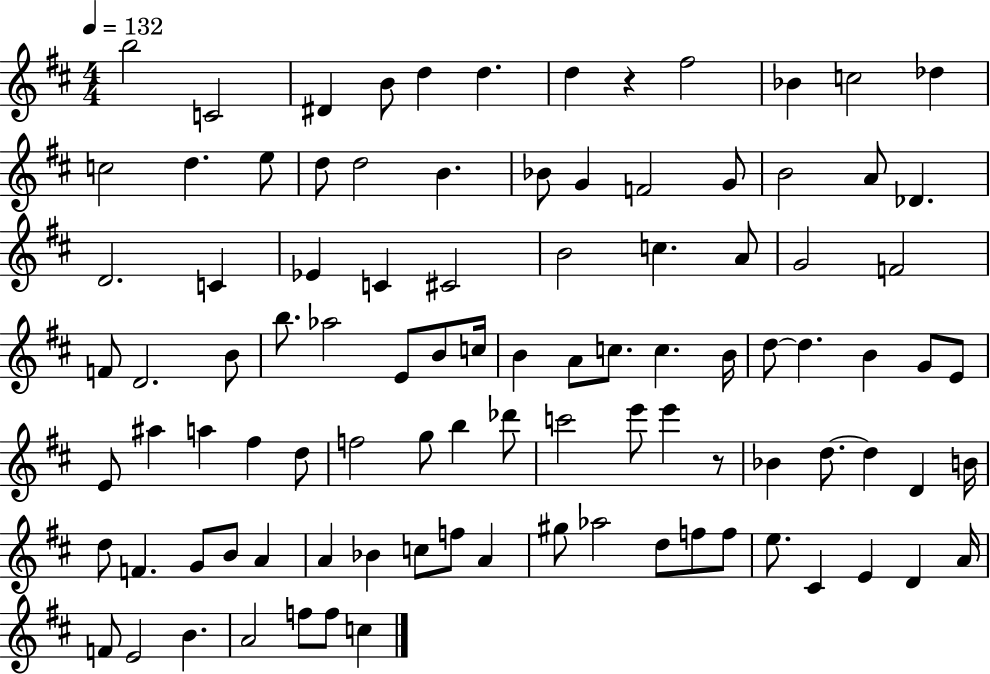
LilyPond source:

{
  \clef treble
  \numericTimeSignature
  \time 4/4
  \key d \major
  \tempo 4 = 132
  b''2 c'2 | dis'4 b'8 d''4 d''4. | d''4 r4 fis''2 | bes'4 c''2 des''4 | \break c''2 d''4. e''8 | d''8 d''2 b'4. | bes'8 g'4 f'2 g'8 | b'2 a'8 des'4. | \break d'2. c'4 | ees'4 c'4 cis'2 | b'2 c''4. a'8 | g'2 f'2 | \break f'8 d'2. b'8 | b''8. aes''2 e'8 b'8 c''16 | b'4 a'8 c''8. c''4. b'16 | d''8~ d''4. b'4 g'8 e'8 | \break e'8 ais''4 a''4 fis''4 d''8 | f''2 g''8 b''4 des'''8 | c'''2 e'''8 e'''4 r8 | bes'4 d''8.~ d''4 d'4 b'16 | \break d''8 f'4. g'8 b'8 a'4 | a'4 bes'4 c''8 f''8 a'4 | gis''8 aes''2 d''8 f''8 f''8 | e''8. cis'4 e'4 d'4 a'16 | \break f'8 e'2 b'4. | a'2 f''8 f''8 c''4 | \bar "|."
}